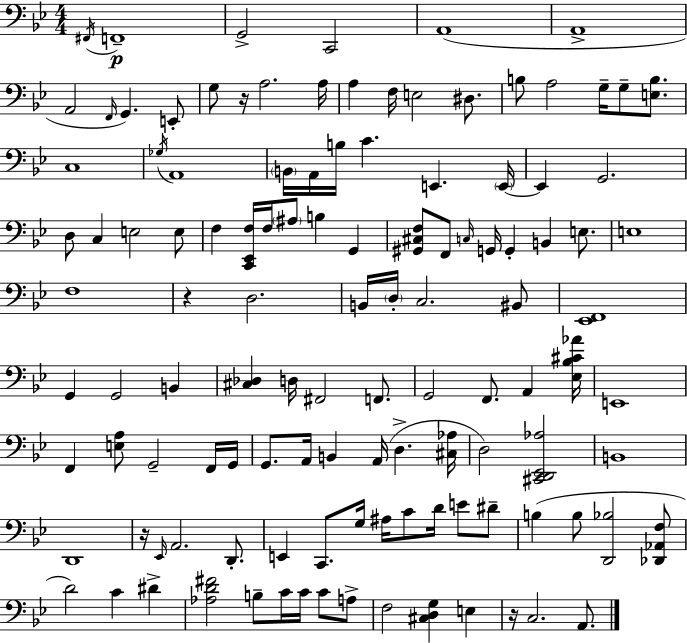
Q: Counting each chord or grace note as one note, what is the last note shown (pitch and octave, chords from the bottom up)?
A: A2